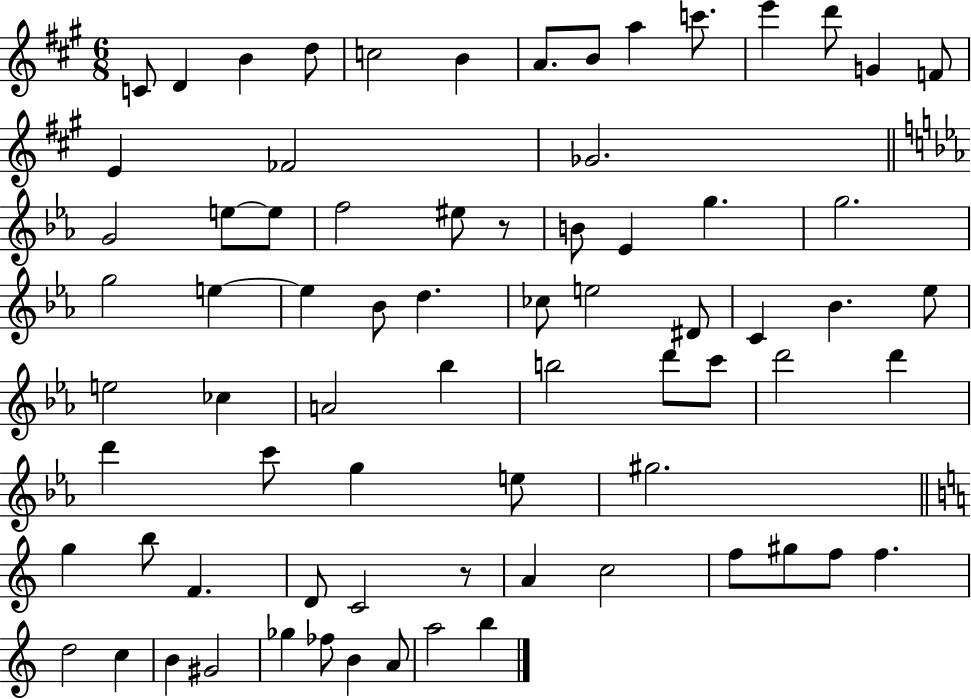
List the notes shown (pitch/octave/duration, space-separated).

C4/e D4/q B4/q D5/e C5/h B4/q A4/e. B4/e A5/q C6/e. E6/q D6/e G4/q F4/e E4/q Fb4/h Gb4/h. G4/h E5/e E5/e F5/h E#5/e R/e B4/e Eb4/q G5/q. G5/h. G5/h E5/q E5/q Bb4/e D5/q. Cb5/e E5/h D#4/e C4/q Bb4/q. Eb5/e E5/h Cb5/q A4/h Bb5/q B5/h D6/e C6/e D6/h D6/q D6/q C6/e G5/q E5/e G#5/h. G5/q B5/e F4/q. D4/e C4/h R/e A4/q C5/h F5/e G#5/e F5/e F5/q. D5/h C5/q B4/q G#4/h Gb5/q Fb5/e B4/q A4/e A5/h B5/q